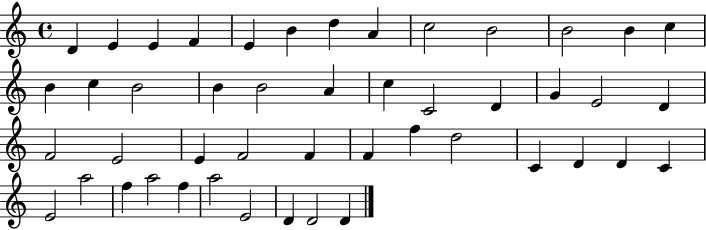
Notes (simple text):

D4/q E4/q E4/q F4/q E4/q B4/q D5/q A4/q C5/h B4/h B4/h B4/q C5/q B4/q C5/q B4/h B4/q B4/h A4/q C5/q C4/h D4/q G4/q E4/h D4/q F4/h E4/h E4/q F4/h F4/q F4/q F5/q D5/h C4/q D4/q D4/q C4/q E4/h A5/h F5/q A5/h F5/q A5/h E4/h D4/q D4/h D4/q